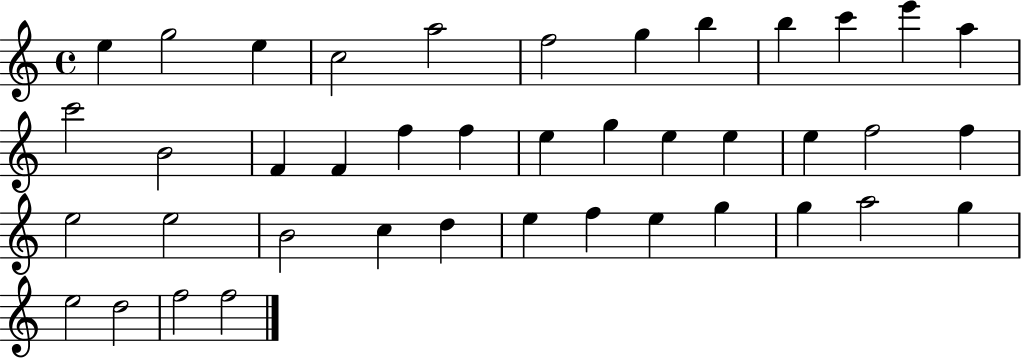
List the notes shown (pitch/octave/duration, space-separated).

E5/q G5/h E5/q C5/h A5/h F5/h G5/q B5/q B5/q C6/q E6/q A5/q C6/h B4/h F4/q F4/q F5/q F5/q E5/q G5/q E5/q E5/q E5/q F5/h F5/q E5/h E5/h B4/h C5/q D5/q E5/q F5/q E5/q G5/q G5/q A5/h G5/q E5/h D5/h F5/h F5/h